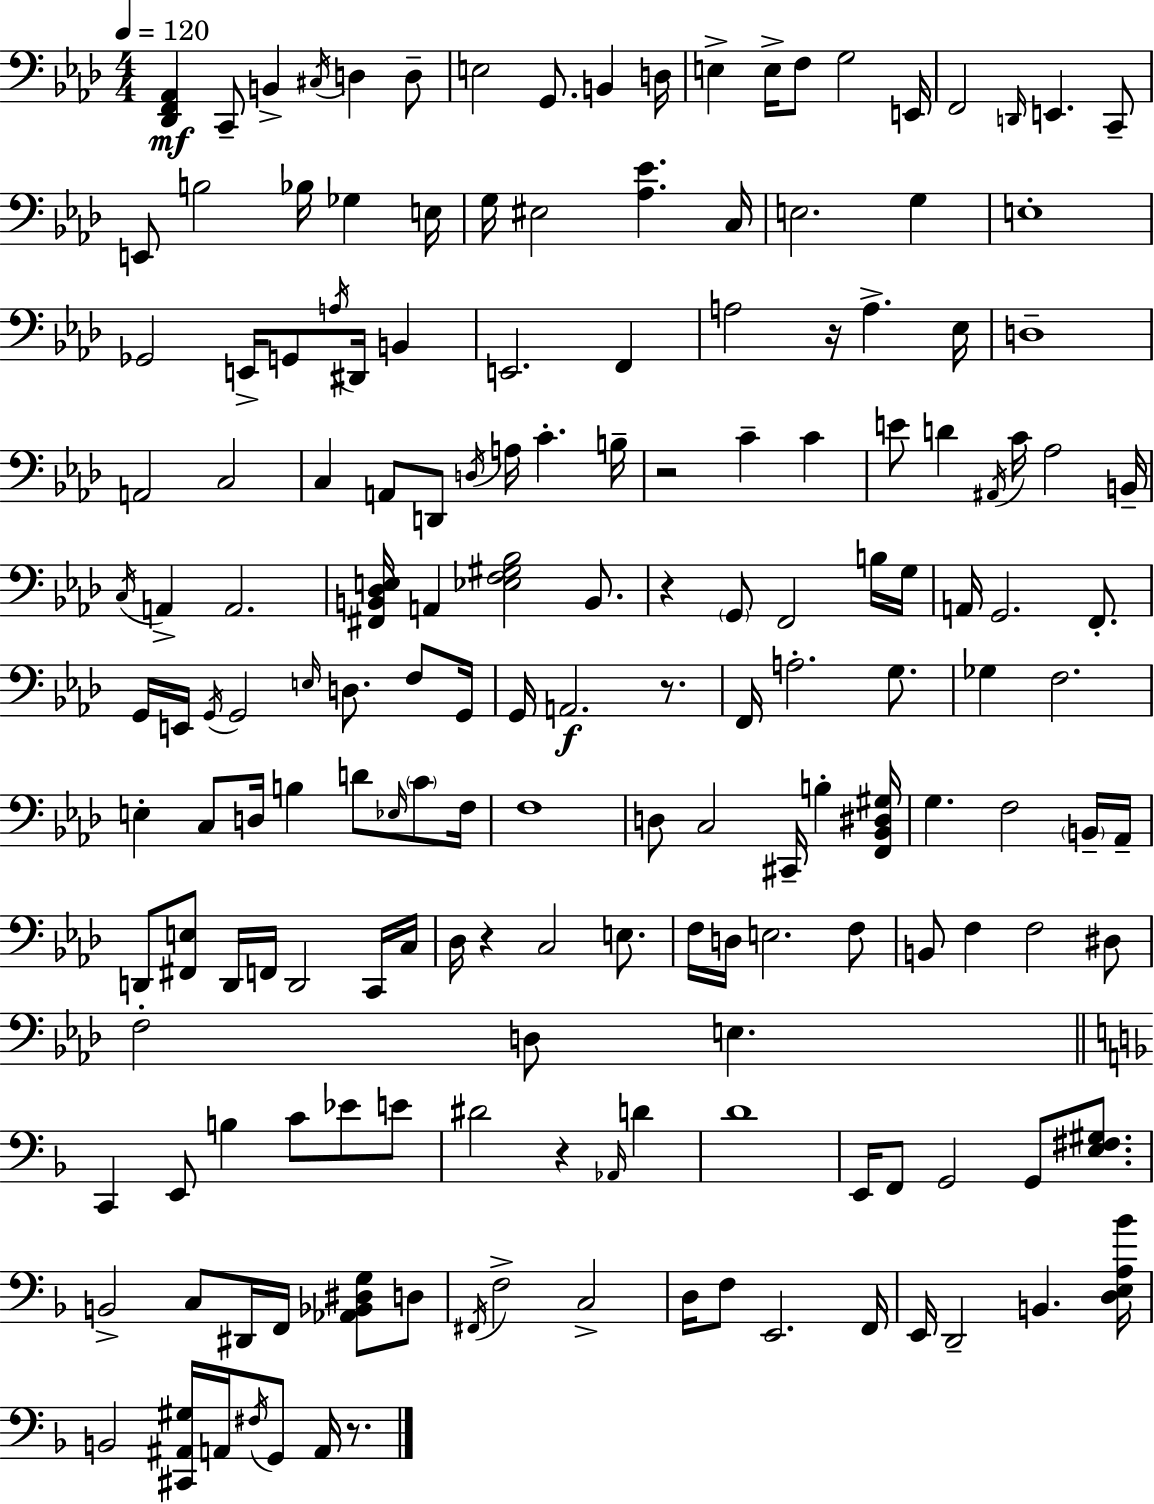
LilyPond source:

{
  \clef bass
  \numericTimeSignature
  \time 4/4
  \key f \minor
  \tempo 4 = 120
  <des, f, aes,>4\mf c,8-- b,4-> \acciaccatura { cis16 } d4 d8-- | e2 g,8. b,4 d16 | e4-> e16-> f8 g2 e,16 | f,2 \grace { d,16 } e,4. c,8-- | \break e,8 b2 bes16 ges4 e16 | g16 eis2 <aes ees'>4. c16 | e2. g4 | e1-. | \break ges,2 e,16-> g,8 \acciaccatura { a16 } dis,16 b,4 | e,2. f,4 | a2 r16 a4.-> ees16 | d1-- | \break a,2 c2 | c4 a,8 d,8 \acciaccatura { d16 } a16 c'4.-. b16-- | r2 c'4-- c'4 | e'8 d'4 \acciaccatura { ais,16 } c'16 aes2 b,16-- | \break \acciaccatura { c16 } a,4-> a,2. | <fis, b, des e>16 a,4 <ees f gis bes>2 b,8. | r4 \parenthesize g,8 f,2 b16 g16 | a,16 g,2. f,8.-. | \break g,16 e,16 \acciaccatura { g,16 } g,2 \grace { e16 } d8. f8 g,16 | g,16 a,2.\f r8. | f,16 a2.-. g8. | ges4 f2. | \break e4-. c8 d16 b4 d'8 \grace { ees16 } \parenthesize c'8 f16 | f1 | d8 c2 cis,16-- b4-. <f, bes, dis gis>16 | g4. f2 \parenthesize b,16-- aes,16-- | \break d,8 <fis, e>8 d,16 f,16 d,2 c,16 c16 | des16 r4 c2 e8. | f16 d16 e2. f8 | b,8 f4 f2 dis8 | \break f2-. d8 e4. | \bar "||" \break \key d \minor c,4 e,8 b4 c'8 ees'8 e'8 | dis'2 r4 \grace { aes,16 } d'4 | d'1 | e,16 f,8 g,2 g,8 <e fis gis>8. | \break b,2-> c8 dis,16 f,16 <aes, bes, dis g>8 d8 | \acciaccatura { fis,16 } f2-> c2-> | d16 f8 e,2. f,16 | e,16 d,2-- b,4. <d e a bes'>16 | \break b,2 <cis, ais, gis>16 a,16 \acciaccatura { fis16 } g,8 a,16 r8. | \bar "|."
}